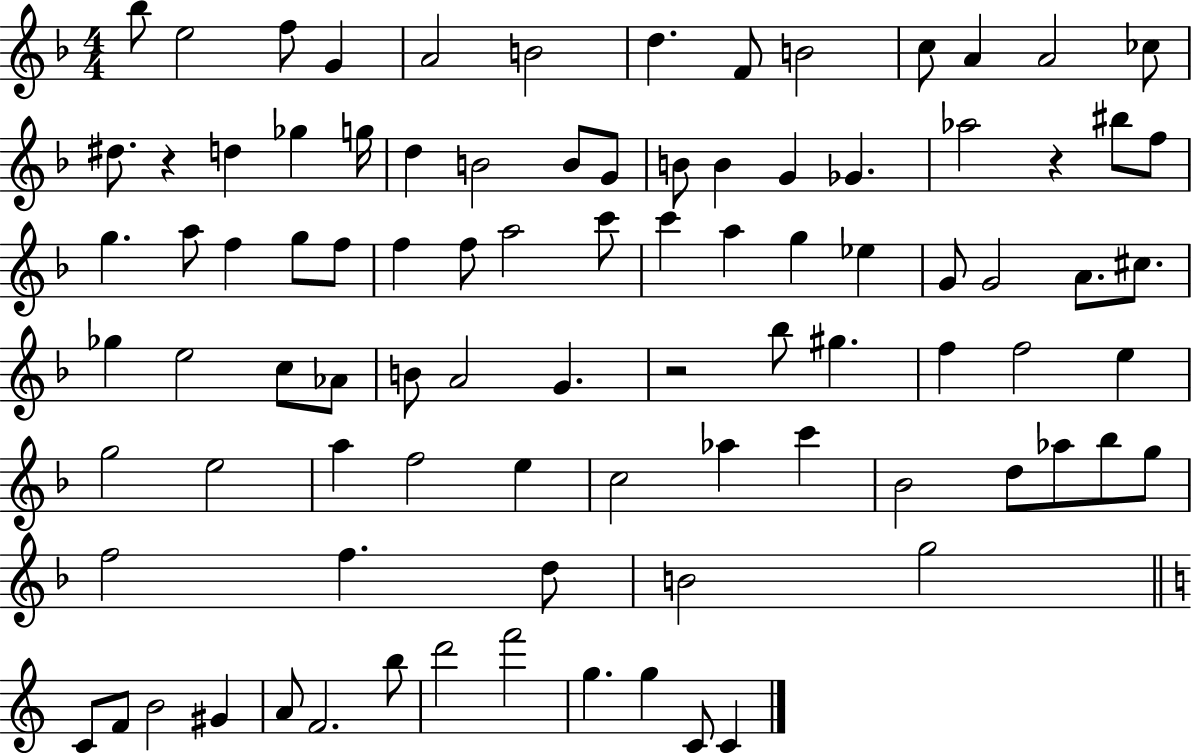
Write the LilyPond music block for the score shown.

{
  \clef treble
  \numericTimeSignature
  \time 4/4
  \key f \major
  bes''8 e''2 f''8 g'4 | a'2 b'2 | d''4. f'8 b'2 | c''8 a'4 a'2 ces''8 | \break dis''8. r4 d''4 ges''4 g''16 | d''4 b'2 b'8 g'8 | b'8 b'4 g'4 ges'4. | aes''2 r4 bis''8 f''8 | \break g''4. a''8 f''4 g''8 f''8 | f''4 f''8 a''2 c'''8 | c'''4 a''4 g''4 ees''4 | g'8 g'2 a'8. cis''8. | \break ges''4 e''2 c''8 aes'8 | b'8 a'2 g'4. | r2 bes''8 gis''4. | f''4 f''2 e''4 | \break g''2 e''2 | a''4 f''2 e''4 | c''2 aes''4 c'''4 | bes'2 d''8 aes''8 bes''8 g''8 | \break f''2 f''4. d''8 | b'2 g''2 | \bar "||" \break \key a \minor c'8 f'8 b'2 gis'4 | a'8 f'2. b''8 | d'''2 f'''2 | g''4. g''4 c'8 c'4 | \break \bar "|."
}